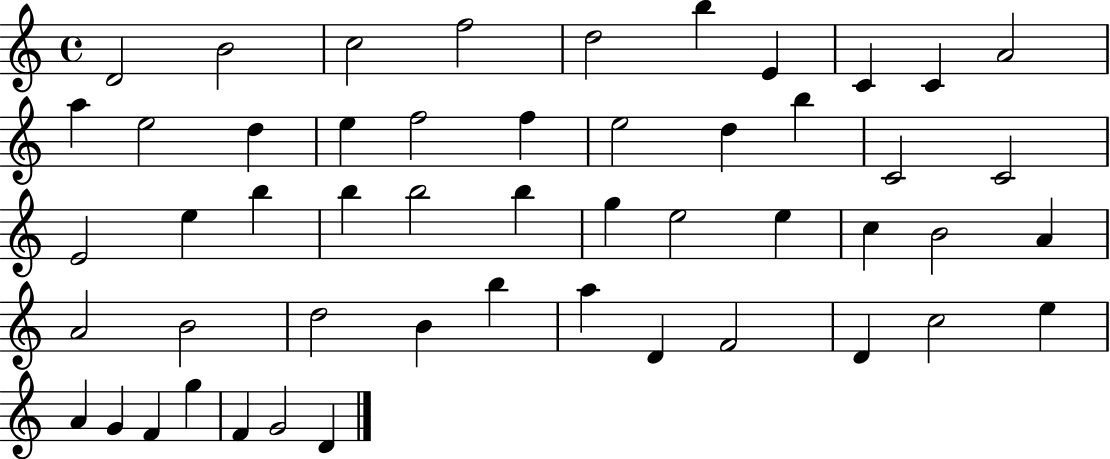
X:1
T:
M:C
L:1/8
K:C
D4 B4 | c4 f4 | d4 b2 E2 | C2 C2 A4 |
a2 e4 d2 | e2 f4 f2 | e4 d2 b2 | C4 C4 |
E4 e2 b2 | b2 b4 b2 | g2 e4 e2 | c2 B4 A2 |
A4 B4 | d4 B2 b2 | a2 D2 F4 | D2 c4 e2 |
A2 G2 F2 g2 | F2 G4 D2 |]